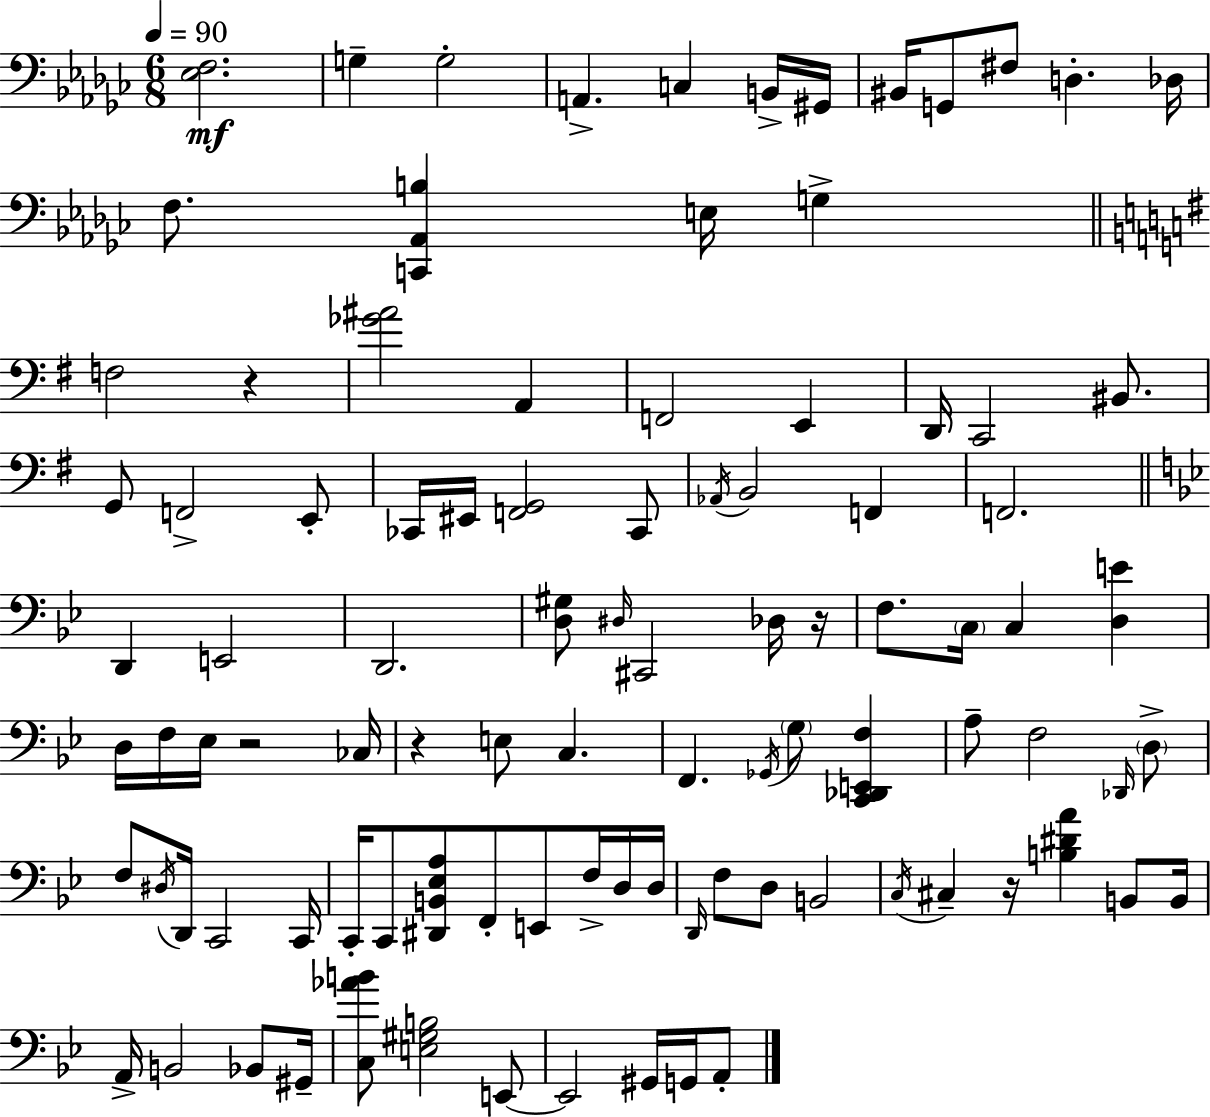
[Eb3,F3]/h. G3/q G3/h A2/q. C3/q B2/s G#2/s B#2/s G2/e F#3/e D3/q. Db3/s F3/e. [C2,Ab2,B3]/q E3/s G3/q F3/h R/q [Gb4,A#4]/h A2/q F2/h E2/q D2/s C2/h B#2/e. G2/e F2/h E2/e Cb2/s E#2/s [F2,G2]/h Cb2/e {Ab2/s} B2/h F2/q F2/h. D2/q E2/h D2/h. [D3,G#3]/e {D#3/s} C#2/h Db3/s R/s F3/e. C3/s C3/q [D3,E4]/q D3/s F3/s Eb3/s R/h Cb3/s R/q E3/e C3/q. F2/q. {Gb2/s} G3/e [C2,Db2,E2,F3]/q A3/e F3/h {Db2/s} D3/e F3/e {D#3/s} D2/s C2/h C2/s C2/s C2/e [D#2,B2,Eb3,A3]/e F2/e E2/e F3/s D3/s D3/s {D2/s} F3/e D3/e B2/h {C3/s} C#3/q R/s [B3,D#4,A4]/q B2/e B2/s A2/s B2/h Bb2/e G#2/s [C3,Ab4,B4]/e [E3,G#3,B3]/h E2/e E2/h G#2/s G2/s A2/e